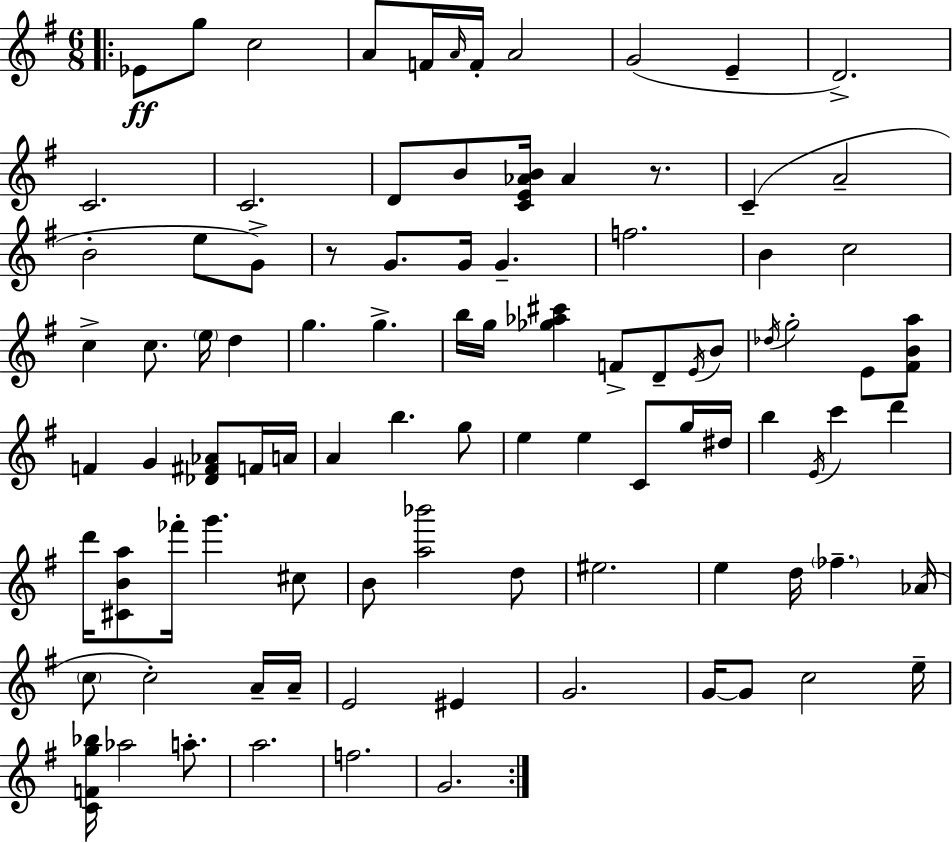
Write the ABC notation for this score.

X:1
T:
M:6/8
L:1/8
K:Em
|: !ff!_E g c4 | A =F/2 {A/2} .=F/2 A4 | (G4 !tenuto!E2 | !accent!D6) |
C6 | C6 | D B [CE_AB]/2 _A2 z3/2 | (!tenuto!C2 !tenuto!A4 |
.B4 e !accent!G) | z G3/2 G/2 !tenuto!G3 | =f6 | B2 c4 |
!accent!c2 c3/2 e/2 d2 | g3 !accent!g3 | b/2 g/2 [_g_a^c']2 !accent!=F !tenuto!D {/E/2} B | {/_d/2} .g4 E [FBa] |
=F2 G2 [_D^F_A] =F/2 =A/2 | A2 b3 g | e2 e2 C g/2 ^d/2 | b2 {/E/2} c'2 d'2 |
d'/2 [^CBa] ._f'/2 g'3 ^c | B [a_b']4 d | ^e6 | e2 d/2 !tenuto!_f3 (_A/2 |
c .c4) !tenuto!A/2 !tenuto!A/2 | E4 ^E2 | G6 | G/2- G c4 !tenuto!e/2 |
[C=Fg_b]/2 _a4 .=a3/2 | a6 | =f6 | G6 :|